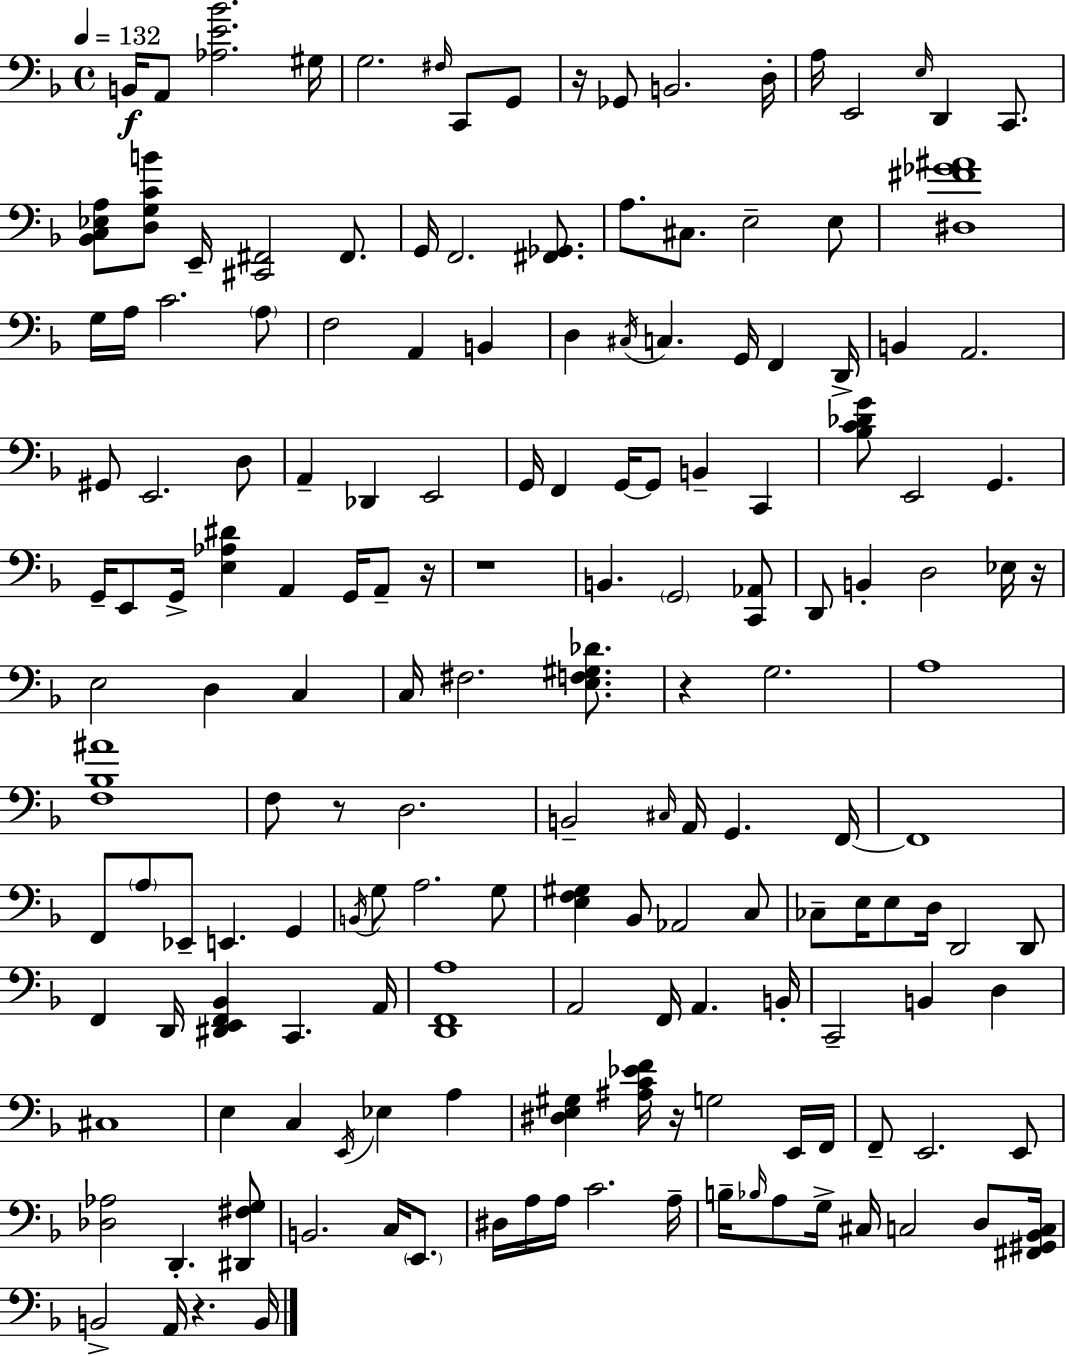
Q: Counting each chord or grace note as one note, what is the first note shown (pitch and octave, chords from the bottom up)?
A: B2